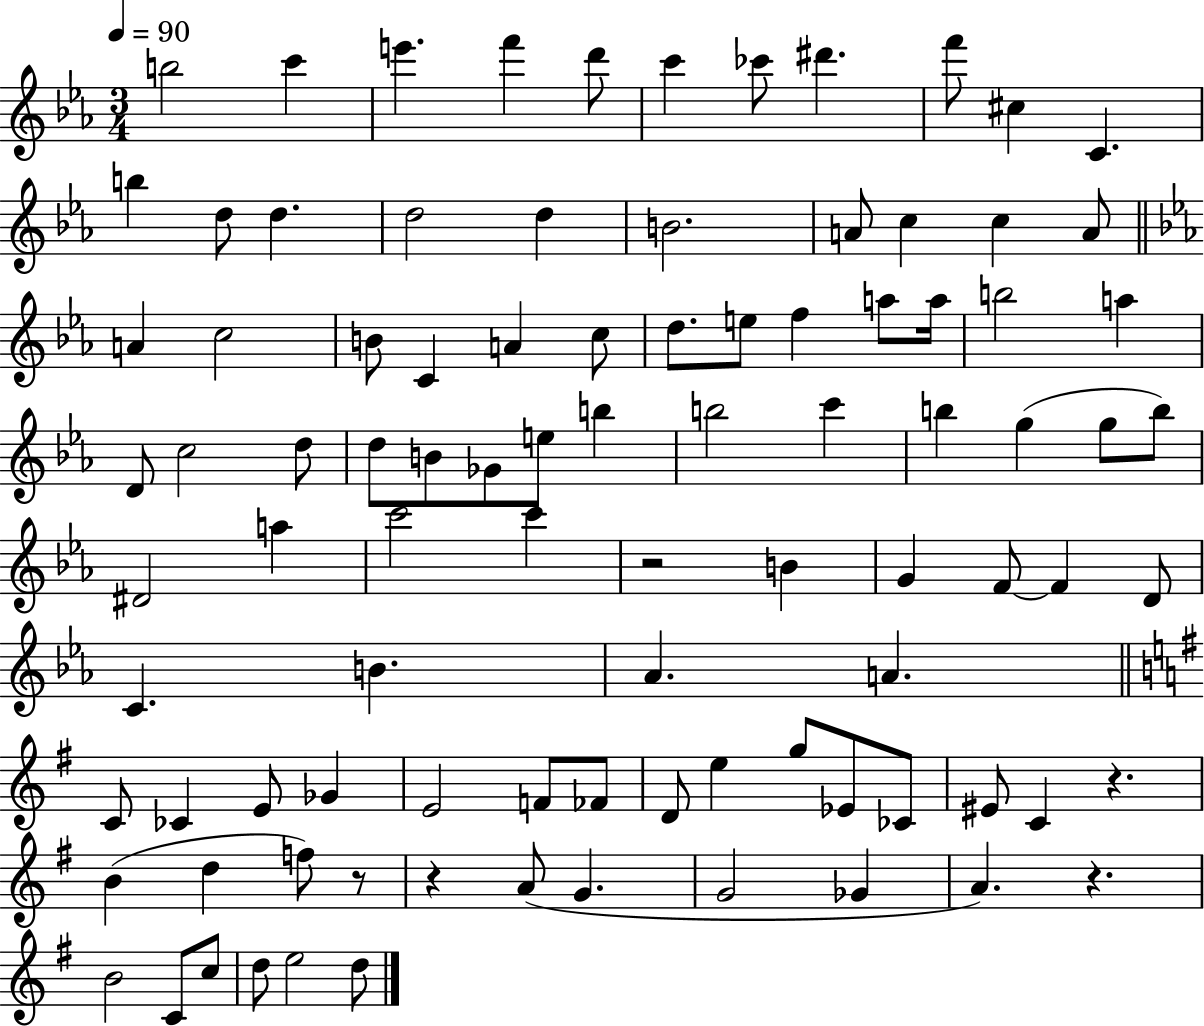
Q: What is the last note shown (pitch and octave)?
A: D5